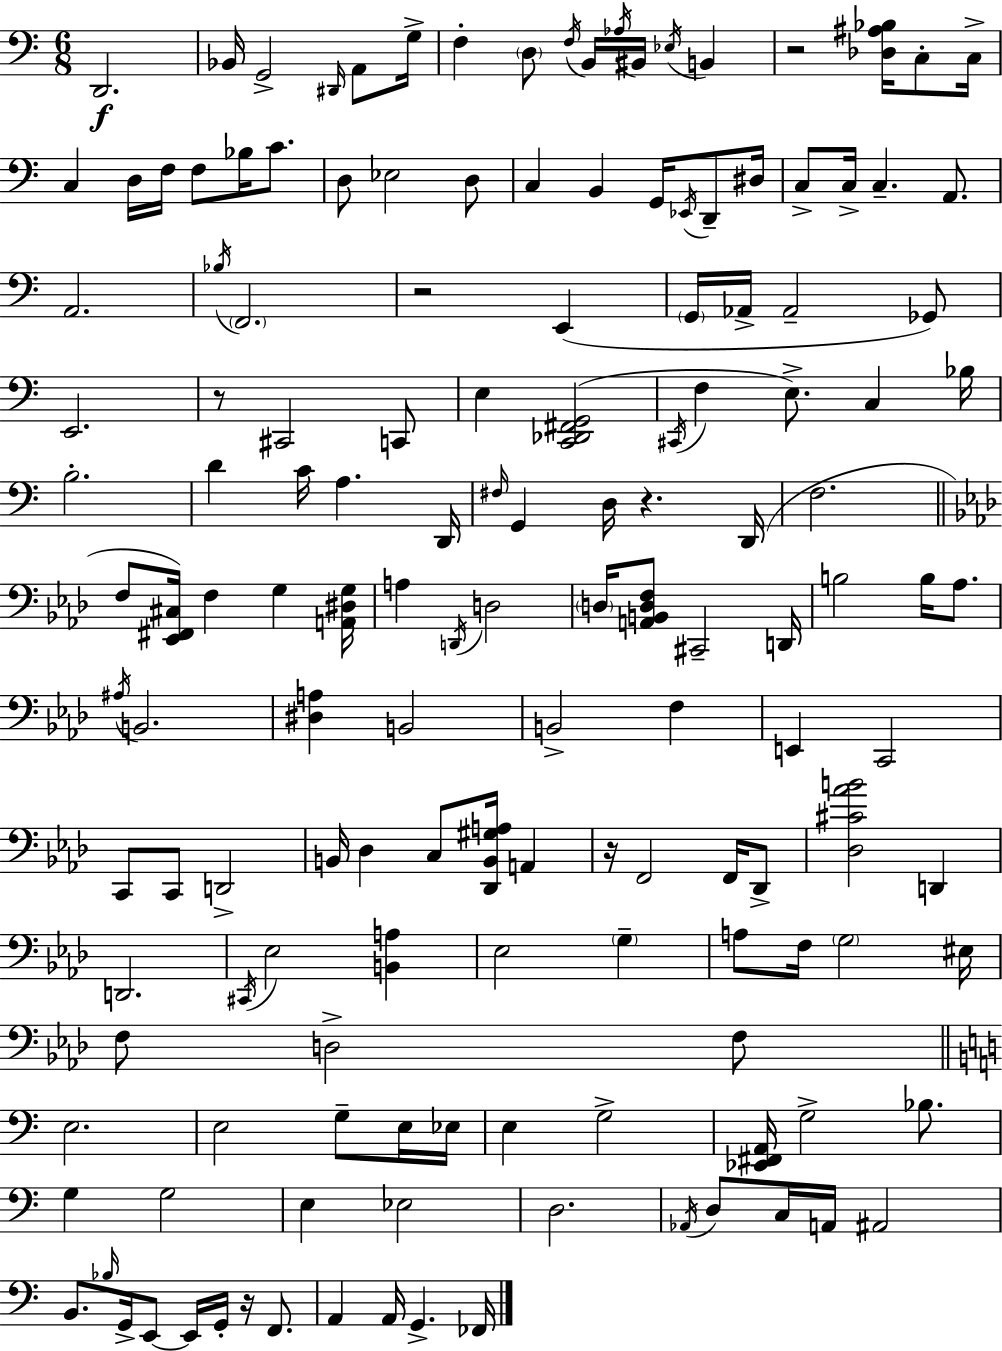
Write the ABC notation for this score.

X:1
T:
M:6/8
L:1/8
K:Am clef=bass
!f!D,,6 | _B,,/2 !accent!G,,4 {^D,,/2} A,, !accent!G,/2 | .F,2 D, {/F,/2} B,,/2 {/_A,/2} ^B,,/2 {/_E,/2} =B,,2 | z4 [_D,^A,_B,]/2 .C, !accent!C,/2 |
C,2 D,/2 F,/2 F, _B,/2 C3/2 | D, _E,4 D, | C,2 B,,2 G,,/2 {/_E,,/2} !tenuto!D,, ^D,/2 | !accent!C, !accent!C,/2 !tenuto!C,3 A,,3/2 |
A,,6 | {/_B,/2} F,,6 | z4 (E,,2 | G,,/2 !accent!_A,,/2 !tenuto!_A,,4 _G,,) |
E,,6 | z ^C,,4 =C,, | E,2 ([C,,_D,,^F,,G,,]4 | {/^C,,/2} F,2 !accent!E,3/2) =C,2 _B,/2 |
.B,6 | D2 C/2 A,3 D,,/2 | {^F,/2} G,,2 D,/2 z3 (D,,/2 | F,6 ||
K:Ab clef=bass
F, [E,,^F,,^C,]/2) =F,2 G,2 [=A,,^D,G,]/2 | =A,2 {/=D,,/2} =D,4 | =D,/2 [=A,,=B,,=D,F,] !tenuto!^C,,4 =D,,/2 | =B,4 =B,/2 A,3/2 |
{/^A,/2} =B,,6 | [^D,=A,]2 =B,,4 | !accent!=B,,4 F,2 | =E,,2 C,,4 |
C,, C,, !accent!=D,,4 | =B,,/2 D,2 C, [D,,=B,,^G,=A,]/2 =A,,2 | z/2 F,,4 F,,/2 !accent!D,, | [D,^CA=B]4 =D,,2 |
=D,,6 | {/^C,,/2} E,4 [=B,,=A,]2 | E,4 !tenuto!G,2 | =A, F,/2 G,4 ^E,/2 |
F, !accent!=D,4 F, ||
K:Am clef=bass
E,6 | E,4 !tenuto!G, E,/2 _E,/2 | E,2 !accent!G,4 | [_E,,^F,,A,,]/2 !accent!G,4 _B,3/2 |
G,2 G,4 | E,2 _E,4 | D,6 | {/_A,,/2} D, C,/2 =A,,/2 ^A,,4 |
B,,3/2 {_B,/2} !accent!G,,/2 E,,- E,,/2 .G,,/2 z/2 F,,3/2 | A,,2 A,,/2 !accent!G,,3 _F,,/2 |]